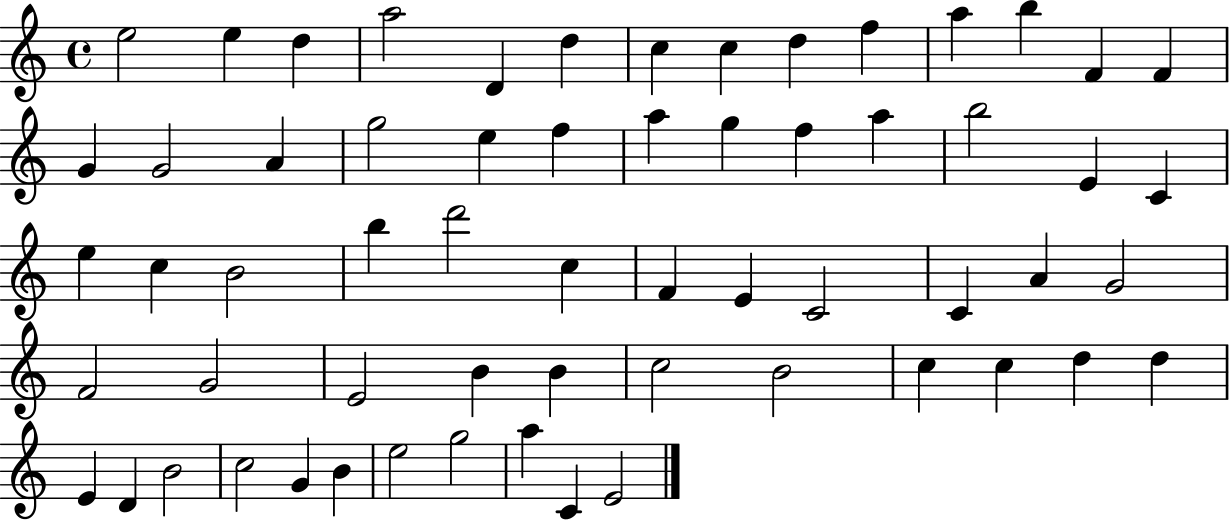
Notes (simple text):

E5/h E5/q D5/q A5/h D4/q D5/q C5/q C5/q D5/q F5/q A5/q B5/q F4/q F4/q G4/q G4/h A4/q G5/h E5/q F5/q A5/q G5/q F5/q A5/q B5/h E4/q C4/q E5/q C5/q B4/h B5/q D6/h C5/q F4/q E4/q C4/h C4/q A4/q G4/h F4/h G4/h E4/h B4/q B4/q C5/h B4/h C5/q C5/q D5/q D5/q E4/q D4/q B4/h C5/h G4/q B4/q E5/h G5/h A5/q C4/q E4/h